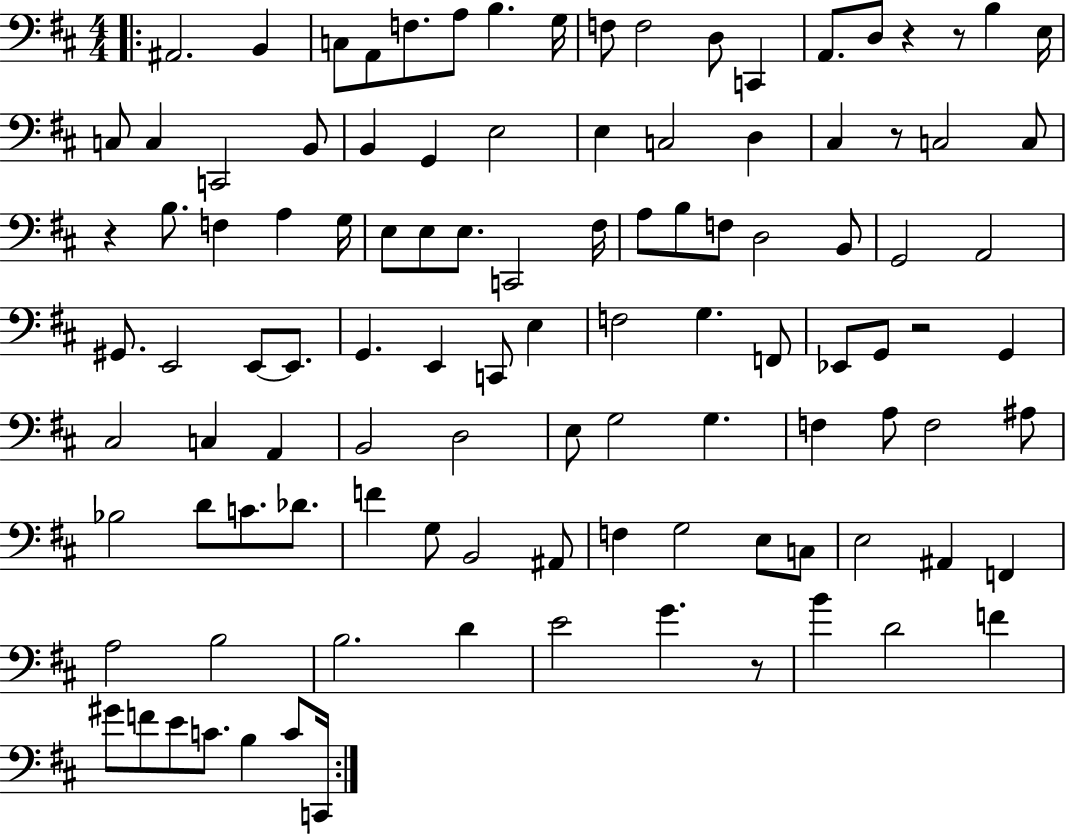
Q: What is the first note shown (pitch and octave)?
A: A#2